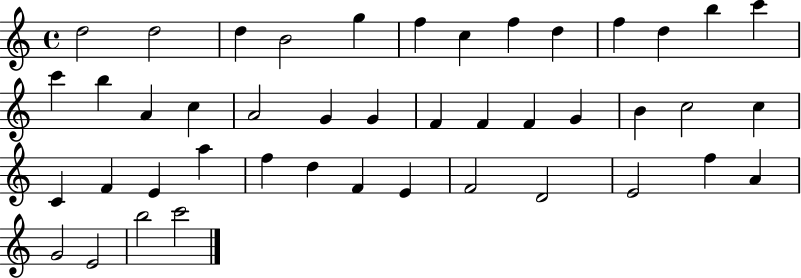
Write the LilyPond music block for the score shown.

{
  \clef treble
  \time 4/4
  \defaultTimeSignature
  \key c \major
  d''2 d''2 | d''4 b'2 g''4 | f''4 c''4 f''4 d''4 | f''4 d''4 b''4 c'''4 | \break c'''4 b''4 a'4 c''4 | a'2 g'4 g'4 | f'4 f'4 f'4 g'4 | b'4 c''2 c''4 | \break c'4 f'4 e'4 a''4 | f''4 d''4 f'4 e'4 | f'2 d'2 | e'2 f''4 a'4 | \break g'2 e'2 | b''2 c'''2 | \bar "|."
}